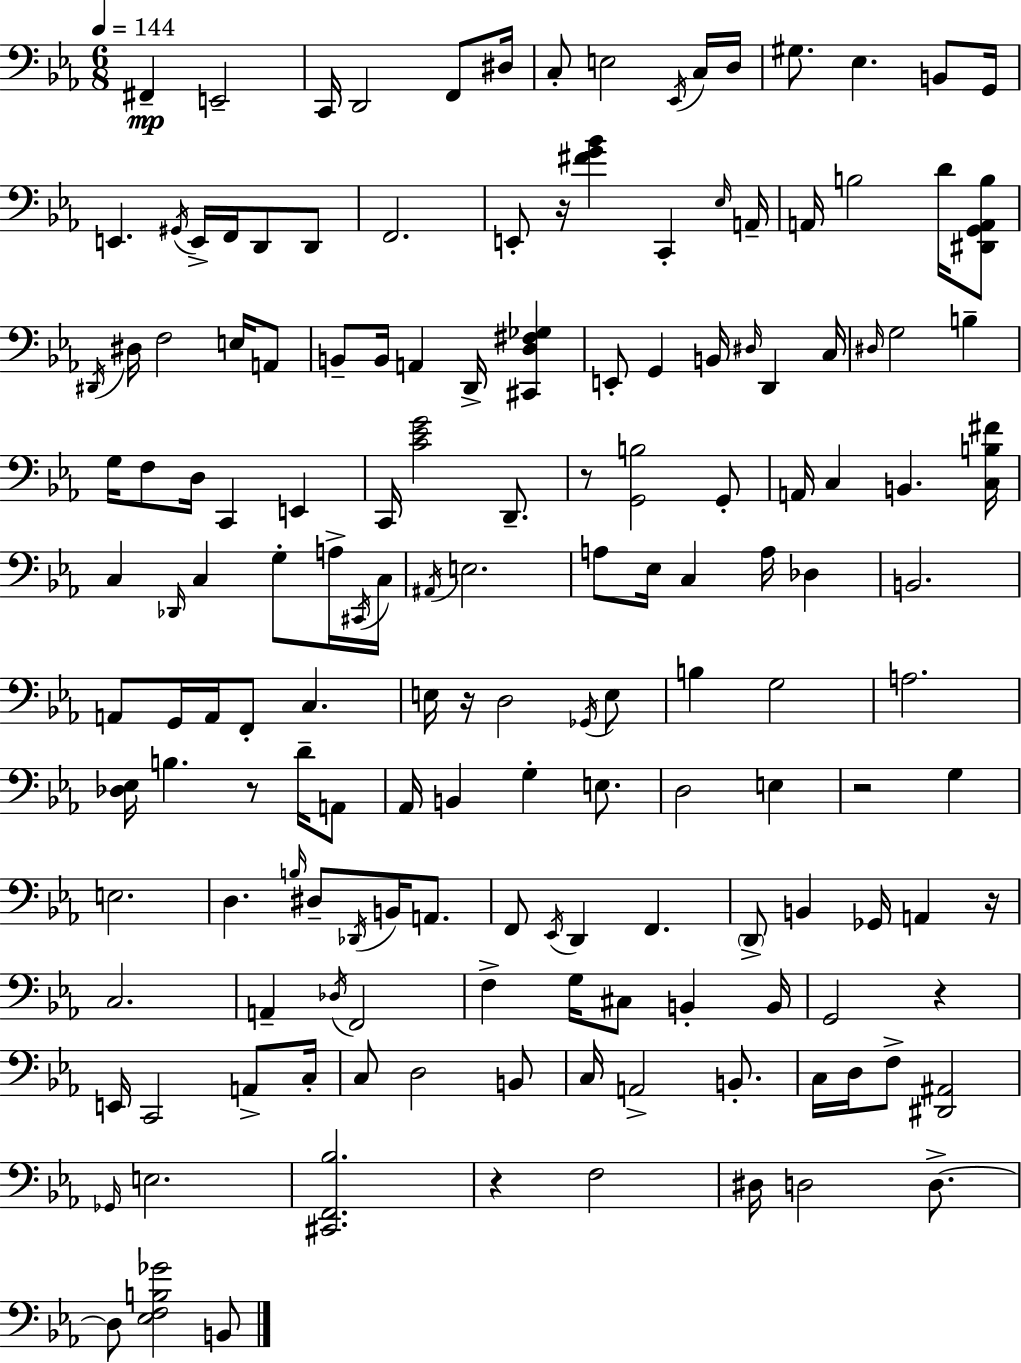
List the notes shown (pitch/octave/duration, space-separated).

F#2/q E2/h C2/s D2/h F2/e D#3/s C3/e E3/h {Eb2/s} C3/s D3/s G#3/e. Eb3/q. B2/e G2/s E2/q. {G#2/s} E2/s F2/s D2/e D2/e F2/h. E2/e R/s [F#4,G4,Bb4]/q C2/q {Eb3/s} A2/s A2/s B3/h D4/s [D#2,G2,A2,B3]/e {D#2/s} D#3/s F3/h E3/s A2/e B2/e B2/s A2/q D2/s [C#2,D3,F#3,Gb3]/q E2/e G2/q B2/s {D#3/s} D2/q C3/s {D#3/s} G3/h B3/q G3/s F3/e D3/s C2/q E2/q C2/s [C4,Eb4,G4]/h D2/e. R/e [G2,B3]/h G2/e A2/s C3/q B2/q. [C3,B3,F#4]/s C3/q {Db2/s} C3/q G3/e A3/s {C#2/s} C3/s {A#2/s} E3/h. A3/e Eb3/s C3/q A3/s Db3/q B2/h. A2/e G2/s A2/s F2/e C3/q. E3/s R/s D3/h {Gb2/s} E3/e B3/q G3/h A3/h. [Db3,Eb3]/s B3/q. R/e D4/s A2/e Ab2/s B2/q G3/q E3/e. D3/h E3/q R/h G3/q E3/h. D3/q. {B3/s} D#3/e {Db2/s} B2/s A2/e. F2/e {Eb2/s} D2/q F2/q. D2/e B2/q Gb2/s A2/q R/s C3/h. A2/q {Db3/s} F2/h F3/q G3/s C#3/e B2/q B2/s G2/h R/q E2/s C2/h A2/e C3/s C3/e D3/h B2/e C3/s A2/h B2/e. C3/s D3/s F3/e [D#2,A#2]/h {Gb2/s} E3/h. [C#2,F2,Bb3]/h. R/q F3/h D#3/s D3/h D3/e. D3/e [Eb3,F3,B3,Gb4]/h B2/e